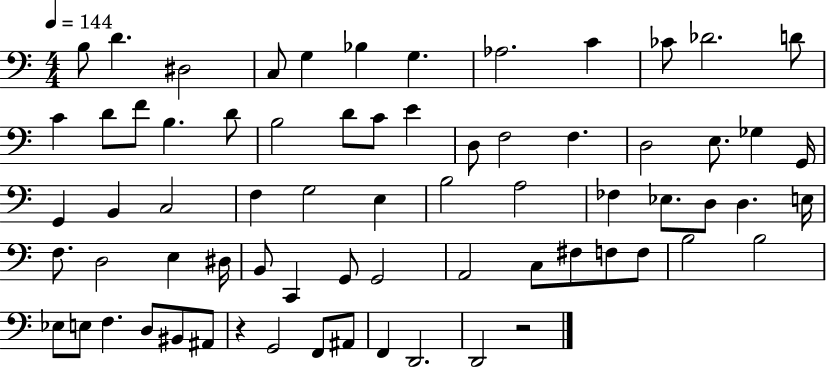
{
  \clef bass
  \numericTimeSignature
  \time 4/4
  \key c \major
  \tempo 4 = 144
  b8 d'4. dis2 | c8 g4 bes4 g4. | aes2. c'4 | ces'8 des'2. d'8 | \break c'4 d'8 f'8 b4. d'8 | b2 d'8 c'8 e'4 | d8 f2 f4. | d2 e8. ges4 g,16 | \break g,4 b,4 c2 | f4 g2 e4 | b2 a2 | fes4 ees8. d8 d4. e16 | \break f8. d2 e4 dis16 | b,8 c,4 g,8 g,2 | a,2 c8 fis8 f8 f8 | b2 b2 | \break ees8 e8 f4. d8 bis,8 ais,8 | r4 g,2 f,8 ais,8 | f,4 d,2. | d,2 r2 | \break \bar "|."
}